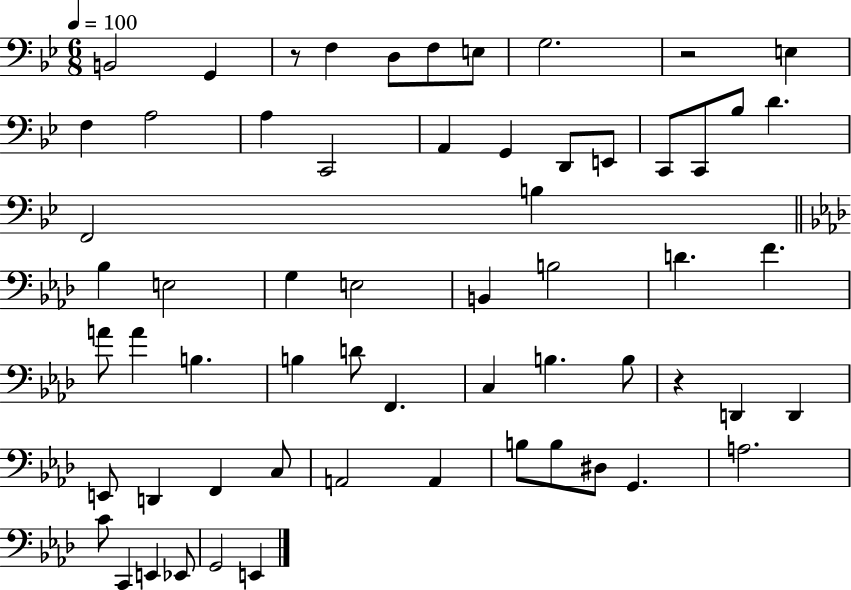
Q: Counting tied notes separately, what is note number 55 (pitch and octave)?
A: E2